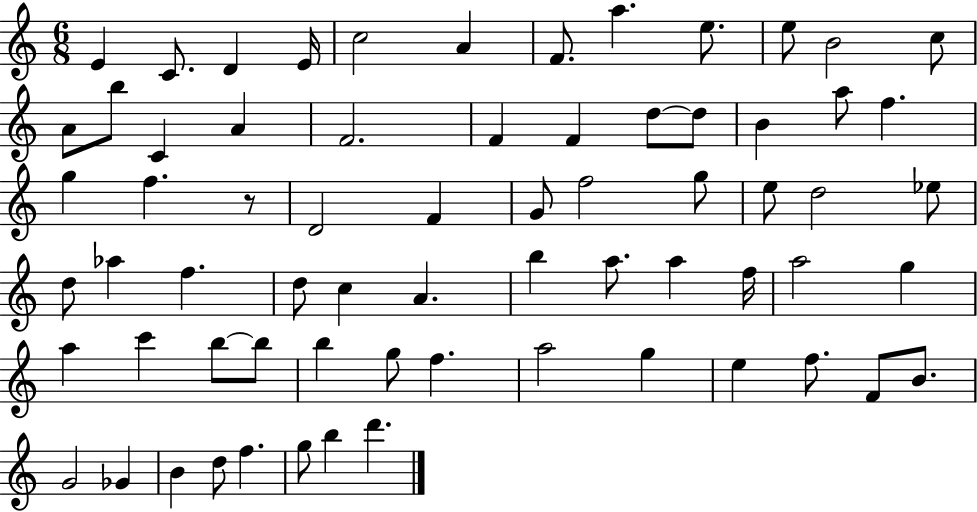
{
  \clef treble
  \numericTimeSignature
  \time 6/8
  \key c \major
  e'4 c'8. d'4 e'16 | c''2 a'4 | f'8. a''4. e''8. | e''8 b'2 c''8 | \break a'8 b''8 c'4 a'4 | f'2. | f'4 f'4 d''8~ d''8 | b'4 a''8 f''4. | \break g''4 f''4. r8 | d'2 f'4 | g'8 f''2 g''8 | e''8 d''2 ees''8 | \break d''8 aes''4 f''4. | d''8 c''4 a'4. | b''4 a''8. a''4 f''16 | a''2 g''4 | \break a''4 c'''4 b''8~ b''8 | b''4 g''8 f''4. | a''2 g''4 | e''4 f''8. f'8 b'8. | \break g'2 ges'4 | b'4 d''8 f''4. | g''8 b''4 d'''4. | \bar "|."
}